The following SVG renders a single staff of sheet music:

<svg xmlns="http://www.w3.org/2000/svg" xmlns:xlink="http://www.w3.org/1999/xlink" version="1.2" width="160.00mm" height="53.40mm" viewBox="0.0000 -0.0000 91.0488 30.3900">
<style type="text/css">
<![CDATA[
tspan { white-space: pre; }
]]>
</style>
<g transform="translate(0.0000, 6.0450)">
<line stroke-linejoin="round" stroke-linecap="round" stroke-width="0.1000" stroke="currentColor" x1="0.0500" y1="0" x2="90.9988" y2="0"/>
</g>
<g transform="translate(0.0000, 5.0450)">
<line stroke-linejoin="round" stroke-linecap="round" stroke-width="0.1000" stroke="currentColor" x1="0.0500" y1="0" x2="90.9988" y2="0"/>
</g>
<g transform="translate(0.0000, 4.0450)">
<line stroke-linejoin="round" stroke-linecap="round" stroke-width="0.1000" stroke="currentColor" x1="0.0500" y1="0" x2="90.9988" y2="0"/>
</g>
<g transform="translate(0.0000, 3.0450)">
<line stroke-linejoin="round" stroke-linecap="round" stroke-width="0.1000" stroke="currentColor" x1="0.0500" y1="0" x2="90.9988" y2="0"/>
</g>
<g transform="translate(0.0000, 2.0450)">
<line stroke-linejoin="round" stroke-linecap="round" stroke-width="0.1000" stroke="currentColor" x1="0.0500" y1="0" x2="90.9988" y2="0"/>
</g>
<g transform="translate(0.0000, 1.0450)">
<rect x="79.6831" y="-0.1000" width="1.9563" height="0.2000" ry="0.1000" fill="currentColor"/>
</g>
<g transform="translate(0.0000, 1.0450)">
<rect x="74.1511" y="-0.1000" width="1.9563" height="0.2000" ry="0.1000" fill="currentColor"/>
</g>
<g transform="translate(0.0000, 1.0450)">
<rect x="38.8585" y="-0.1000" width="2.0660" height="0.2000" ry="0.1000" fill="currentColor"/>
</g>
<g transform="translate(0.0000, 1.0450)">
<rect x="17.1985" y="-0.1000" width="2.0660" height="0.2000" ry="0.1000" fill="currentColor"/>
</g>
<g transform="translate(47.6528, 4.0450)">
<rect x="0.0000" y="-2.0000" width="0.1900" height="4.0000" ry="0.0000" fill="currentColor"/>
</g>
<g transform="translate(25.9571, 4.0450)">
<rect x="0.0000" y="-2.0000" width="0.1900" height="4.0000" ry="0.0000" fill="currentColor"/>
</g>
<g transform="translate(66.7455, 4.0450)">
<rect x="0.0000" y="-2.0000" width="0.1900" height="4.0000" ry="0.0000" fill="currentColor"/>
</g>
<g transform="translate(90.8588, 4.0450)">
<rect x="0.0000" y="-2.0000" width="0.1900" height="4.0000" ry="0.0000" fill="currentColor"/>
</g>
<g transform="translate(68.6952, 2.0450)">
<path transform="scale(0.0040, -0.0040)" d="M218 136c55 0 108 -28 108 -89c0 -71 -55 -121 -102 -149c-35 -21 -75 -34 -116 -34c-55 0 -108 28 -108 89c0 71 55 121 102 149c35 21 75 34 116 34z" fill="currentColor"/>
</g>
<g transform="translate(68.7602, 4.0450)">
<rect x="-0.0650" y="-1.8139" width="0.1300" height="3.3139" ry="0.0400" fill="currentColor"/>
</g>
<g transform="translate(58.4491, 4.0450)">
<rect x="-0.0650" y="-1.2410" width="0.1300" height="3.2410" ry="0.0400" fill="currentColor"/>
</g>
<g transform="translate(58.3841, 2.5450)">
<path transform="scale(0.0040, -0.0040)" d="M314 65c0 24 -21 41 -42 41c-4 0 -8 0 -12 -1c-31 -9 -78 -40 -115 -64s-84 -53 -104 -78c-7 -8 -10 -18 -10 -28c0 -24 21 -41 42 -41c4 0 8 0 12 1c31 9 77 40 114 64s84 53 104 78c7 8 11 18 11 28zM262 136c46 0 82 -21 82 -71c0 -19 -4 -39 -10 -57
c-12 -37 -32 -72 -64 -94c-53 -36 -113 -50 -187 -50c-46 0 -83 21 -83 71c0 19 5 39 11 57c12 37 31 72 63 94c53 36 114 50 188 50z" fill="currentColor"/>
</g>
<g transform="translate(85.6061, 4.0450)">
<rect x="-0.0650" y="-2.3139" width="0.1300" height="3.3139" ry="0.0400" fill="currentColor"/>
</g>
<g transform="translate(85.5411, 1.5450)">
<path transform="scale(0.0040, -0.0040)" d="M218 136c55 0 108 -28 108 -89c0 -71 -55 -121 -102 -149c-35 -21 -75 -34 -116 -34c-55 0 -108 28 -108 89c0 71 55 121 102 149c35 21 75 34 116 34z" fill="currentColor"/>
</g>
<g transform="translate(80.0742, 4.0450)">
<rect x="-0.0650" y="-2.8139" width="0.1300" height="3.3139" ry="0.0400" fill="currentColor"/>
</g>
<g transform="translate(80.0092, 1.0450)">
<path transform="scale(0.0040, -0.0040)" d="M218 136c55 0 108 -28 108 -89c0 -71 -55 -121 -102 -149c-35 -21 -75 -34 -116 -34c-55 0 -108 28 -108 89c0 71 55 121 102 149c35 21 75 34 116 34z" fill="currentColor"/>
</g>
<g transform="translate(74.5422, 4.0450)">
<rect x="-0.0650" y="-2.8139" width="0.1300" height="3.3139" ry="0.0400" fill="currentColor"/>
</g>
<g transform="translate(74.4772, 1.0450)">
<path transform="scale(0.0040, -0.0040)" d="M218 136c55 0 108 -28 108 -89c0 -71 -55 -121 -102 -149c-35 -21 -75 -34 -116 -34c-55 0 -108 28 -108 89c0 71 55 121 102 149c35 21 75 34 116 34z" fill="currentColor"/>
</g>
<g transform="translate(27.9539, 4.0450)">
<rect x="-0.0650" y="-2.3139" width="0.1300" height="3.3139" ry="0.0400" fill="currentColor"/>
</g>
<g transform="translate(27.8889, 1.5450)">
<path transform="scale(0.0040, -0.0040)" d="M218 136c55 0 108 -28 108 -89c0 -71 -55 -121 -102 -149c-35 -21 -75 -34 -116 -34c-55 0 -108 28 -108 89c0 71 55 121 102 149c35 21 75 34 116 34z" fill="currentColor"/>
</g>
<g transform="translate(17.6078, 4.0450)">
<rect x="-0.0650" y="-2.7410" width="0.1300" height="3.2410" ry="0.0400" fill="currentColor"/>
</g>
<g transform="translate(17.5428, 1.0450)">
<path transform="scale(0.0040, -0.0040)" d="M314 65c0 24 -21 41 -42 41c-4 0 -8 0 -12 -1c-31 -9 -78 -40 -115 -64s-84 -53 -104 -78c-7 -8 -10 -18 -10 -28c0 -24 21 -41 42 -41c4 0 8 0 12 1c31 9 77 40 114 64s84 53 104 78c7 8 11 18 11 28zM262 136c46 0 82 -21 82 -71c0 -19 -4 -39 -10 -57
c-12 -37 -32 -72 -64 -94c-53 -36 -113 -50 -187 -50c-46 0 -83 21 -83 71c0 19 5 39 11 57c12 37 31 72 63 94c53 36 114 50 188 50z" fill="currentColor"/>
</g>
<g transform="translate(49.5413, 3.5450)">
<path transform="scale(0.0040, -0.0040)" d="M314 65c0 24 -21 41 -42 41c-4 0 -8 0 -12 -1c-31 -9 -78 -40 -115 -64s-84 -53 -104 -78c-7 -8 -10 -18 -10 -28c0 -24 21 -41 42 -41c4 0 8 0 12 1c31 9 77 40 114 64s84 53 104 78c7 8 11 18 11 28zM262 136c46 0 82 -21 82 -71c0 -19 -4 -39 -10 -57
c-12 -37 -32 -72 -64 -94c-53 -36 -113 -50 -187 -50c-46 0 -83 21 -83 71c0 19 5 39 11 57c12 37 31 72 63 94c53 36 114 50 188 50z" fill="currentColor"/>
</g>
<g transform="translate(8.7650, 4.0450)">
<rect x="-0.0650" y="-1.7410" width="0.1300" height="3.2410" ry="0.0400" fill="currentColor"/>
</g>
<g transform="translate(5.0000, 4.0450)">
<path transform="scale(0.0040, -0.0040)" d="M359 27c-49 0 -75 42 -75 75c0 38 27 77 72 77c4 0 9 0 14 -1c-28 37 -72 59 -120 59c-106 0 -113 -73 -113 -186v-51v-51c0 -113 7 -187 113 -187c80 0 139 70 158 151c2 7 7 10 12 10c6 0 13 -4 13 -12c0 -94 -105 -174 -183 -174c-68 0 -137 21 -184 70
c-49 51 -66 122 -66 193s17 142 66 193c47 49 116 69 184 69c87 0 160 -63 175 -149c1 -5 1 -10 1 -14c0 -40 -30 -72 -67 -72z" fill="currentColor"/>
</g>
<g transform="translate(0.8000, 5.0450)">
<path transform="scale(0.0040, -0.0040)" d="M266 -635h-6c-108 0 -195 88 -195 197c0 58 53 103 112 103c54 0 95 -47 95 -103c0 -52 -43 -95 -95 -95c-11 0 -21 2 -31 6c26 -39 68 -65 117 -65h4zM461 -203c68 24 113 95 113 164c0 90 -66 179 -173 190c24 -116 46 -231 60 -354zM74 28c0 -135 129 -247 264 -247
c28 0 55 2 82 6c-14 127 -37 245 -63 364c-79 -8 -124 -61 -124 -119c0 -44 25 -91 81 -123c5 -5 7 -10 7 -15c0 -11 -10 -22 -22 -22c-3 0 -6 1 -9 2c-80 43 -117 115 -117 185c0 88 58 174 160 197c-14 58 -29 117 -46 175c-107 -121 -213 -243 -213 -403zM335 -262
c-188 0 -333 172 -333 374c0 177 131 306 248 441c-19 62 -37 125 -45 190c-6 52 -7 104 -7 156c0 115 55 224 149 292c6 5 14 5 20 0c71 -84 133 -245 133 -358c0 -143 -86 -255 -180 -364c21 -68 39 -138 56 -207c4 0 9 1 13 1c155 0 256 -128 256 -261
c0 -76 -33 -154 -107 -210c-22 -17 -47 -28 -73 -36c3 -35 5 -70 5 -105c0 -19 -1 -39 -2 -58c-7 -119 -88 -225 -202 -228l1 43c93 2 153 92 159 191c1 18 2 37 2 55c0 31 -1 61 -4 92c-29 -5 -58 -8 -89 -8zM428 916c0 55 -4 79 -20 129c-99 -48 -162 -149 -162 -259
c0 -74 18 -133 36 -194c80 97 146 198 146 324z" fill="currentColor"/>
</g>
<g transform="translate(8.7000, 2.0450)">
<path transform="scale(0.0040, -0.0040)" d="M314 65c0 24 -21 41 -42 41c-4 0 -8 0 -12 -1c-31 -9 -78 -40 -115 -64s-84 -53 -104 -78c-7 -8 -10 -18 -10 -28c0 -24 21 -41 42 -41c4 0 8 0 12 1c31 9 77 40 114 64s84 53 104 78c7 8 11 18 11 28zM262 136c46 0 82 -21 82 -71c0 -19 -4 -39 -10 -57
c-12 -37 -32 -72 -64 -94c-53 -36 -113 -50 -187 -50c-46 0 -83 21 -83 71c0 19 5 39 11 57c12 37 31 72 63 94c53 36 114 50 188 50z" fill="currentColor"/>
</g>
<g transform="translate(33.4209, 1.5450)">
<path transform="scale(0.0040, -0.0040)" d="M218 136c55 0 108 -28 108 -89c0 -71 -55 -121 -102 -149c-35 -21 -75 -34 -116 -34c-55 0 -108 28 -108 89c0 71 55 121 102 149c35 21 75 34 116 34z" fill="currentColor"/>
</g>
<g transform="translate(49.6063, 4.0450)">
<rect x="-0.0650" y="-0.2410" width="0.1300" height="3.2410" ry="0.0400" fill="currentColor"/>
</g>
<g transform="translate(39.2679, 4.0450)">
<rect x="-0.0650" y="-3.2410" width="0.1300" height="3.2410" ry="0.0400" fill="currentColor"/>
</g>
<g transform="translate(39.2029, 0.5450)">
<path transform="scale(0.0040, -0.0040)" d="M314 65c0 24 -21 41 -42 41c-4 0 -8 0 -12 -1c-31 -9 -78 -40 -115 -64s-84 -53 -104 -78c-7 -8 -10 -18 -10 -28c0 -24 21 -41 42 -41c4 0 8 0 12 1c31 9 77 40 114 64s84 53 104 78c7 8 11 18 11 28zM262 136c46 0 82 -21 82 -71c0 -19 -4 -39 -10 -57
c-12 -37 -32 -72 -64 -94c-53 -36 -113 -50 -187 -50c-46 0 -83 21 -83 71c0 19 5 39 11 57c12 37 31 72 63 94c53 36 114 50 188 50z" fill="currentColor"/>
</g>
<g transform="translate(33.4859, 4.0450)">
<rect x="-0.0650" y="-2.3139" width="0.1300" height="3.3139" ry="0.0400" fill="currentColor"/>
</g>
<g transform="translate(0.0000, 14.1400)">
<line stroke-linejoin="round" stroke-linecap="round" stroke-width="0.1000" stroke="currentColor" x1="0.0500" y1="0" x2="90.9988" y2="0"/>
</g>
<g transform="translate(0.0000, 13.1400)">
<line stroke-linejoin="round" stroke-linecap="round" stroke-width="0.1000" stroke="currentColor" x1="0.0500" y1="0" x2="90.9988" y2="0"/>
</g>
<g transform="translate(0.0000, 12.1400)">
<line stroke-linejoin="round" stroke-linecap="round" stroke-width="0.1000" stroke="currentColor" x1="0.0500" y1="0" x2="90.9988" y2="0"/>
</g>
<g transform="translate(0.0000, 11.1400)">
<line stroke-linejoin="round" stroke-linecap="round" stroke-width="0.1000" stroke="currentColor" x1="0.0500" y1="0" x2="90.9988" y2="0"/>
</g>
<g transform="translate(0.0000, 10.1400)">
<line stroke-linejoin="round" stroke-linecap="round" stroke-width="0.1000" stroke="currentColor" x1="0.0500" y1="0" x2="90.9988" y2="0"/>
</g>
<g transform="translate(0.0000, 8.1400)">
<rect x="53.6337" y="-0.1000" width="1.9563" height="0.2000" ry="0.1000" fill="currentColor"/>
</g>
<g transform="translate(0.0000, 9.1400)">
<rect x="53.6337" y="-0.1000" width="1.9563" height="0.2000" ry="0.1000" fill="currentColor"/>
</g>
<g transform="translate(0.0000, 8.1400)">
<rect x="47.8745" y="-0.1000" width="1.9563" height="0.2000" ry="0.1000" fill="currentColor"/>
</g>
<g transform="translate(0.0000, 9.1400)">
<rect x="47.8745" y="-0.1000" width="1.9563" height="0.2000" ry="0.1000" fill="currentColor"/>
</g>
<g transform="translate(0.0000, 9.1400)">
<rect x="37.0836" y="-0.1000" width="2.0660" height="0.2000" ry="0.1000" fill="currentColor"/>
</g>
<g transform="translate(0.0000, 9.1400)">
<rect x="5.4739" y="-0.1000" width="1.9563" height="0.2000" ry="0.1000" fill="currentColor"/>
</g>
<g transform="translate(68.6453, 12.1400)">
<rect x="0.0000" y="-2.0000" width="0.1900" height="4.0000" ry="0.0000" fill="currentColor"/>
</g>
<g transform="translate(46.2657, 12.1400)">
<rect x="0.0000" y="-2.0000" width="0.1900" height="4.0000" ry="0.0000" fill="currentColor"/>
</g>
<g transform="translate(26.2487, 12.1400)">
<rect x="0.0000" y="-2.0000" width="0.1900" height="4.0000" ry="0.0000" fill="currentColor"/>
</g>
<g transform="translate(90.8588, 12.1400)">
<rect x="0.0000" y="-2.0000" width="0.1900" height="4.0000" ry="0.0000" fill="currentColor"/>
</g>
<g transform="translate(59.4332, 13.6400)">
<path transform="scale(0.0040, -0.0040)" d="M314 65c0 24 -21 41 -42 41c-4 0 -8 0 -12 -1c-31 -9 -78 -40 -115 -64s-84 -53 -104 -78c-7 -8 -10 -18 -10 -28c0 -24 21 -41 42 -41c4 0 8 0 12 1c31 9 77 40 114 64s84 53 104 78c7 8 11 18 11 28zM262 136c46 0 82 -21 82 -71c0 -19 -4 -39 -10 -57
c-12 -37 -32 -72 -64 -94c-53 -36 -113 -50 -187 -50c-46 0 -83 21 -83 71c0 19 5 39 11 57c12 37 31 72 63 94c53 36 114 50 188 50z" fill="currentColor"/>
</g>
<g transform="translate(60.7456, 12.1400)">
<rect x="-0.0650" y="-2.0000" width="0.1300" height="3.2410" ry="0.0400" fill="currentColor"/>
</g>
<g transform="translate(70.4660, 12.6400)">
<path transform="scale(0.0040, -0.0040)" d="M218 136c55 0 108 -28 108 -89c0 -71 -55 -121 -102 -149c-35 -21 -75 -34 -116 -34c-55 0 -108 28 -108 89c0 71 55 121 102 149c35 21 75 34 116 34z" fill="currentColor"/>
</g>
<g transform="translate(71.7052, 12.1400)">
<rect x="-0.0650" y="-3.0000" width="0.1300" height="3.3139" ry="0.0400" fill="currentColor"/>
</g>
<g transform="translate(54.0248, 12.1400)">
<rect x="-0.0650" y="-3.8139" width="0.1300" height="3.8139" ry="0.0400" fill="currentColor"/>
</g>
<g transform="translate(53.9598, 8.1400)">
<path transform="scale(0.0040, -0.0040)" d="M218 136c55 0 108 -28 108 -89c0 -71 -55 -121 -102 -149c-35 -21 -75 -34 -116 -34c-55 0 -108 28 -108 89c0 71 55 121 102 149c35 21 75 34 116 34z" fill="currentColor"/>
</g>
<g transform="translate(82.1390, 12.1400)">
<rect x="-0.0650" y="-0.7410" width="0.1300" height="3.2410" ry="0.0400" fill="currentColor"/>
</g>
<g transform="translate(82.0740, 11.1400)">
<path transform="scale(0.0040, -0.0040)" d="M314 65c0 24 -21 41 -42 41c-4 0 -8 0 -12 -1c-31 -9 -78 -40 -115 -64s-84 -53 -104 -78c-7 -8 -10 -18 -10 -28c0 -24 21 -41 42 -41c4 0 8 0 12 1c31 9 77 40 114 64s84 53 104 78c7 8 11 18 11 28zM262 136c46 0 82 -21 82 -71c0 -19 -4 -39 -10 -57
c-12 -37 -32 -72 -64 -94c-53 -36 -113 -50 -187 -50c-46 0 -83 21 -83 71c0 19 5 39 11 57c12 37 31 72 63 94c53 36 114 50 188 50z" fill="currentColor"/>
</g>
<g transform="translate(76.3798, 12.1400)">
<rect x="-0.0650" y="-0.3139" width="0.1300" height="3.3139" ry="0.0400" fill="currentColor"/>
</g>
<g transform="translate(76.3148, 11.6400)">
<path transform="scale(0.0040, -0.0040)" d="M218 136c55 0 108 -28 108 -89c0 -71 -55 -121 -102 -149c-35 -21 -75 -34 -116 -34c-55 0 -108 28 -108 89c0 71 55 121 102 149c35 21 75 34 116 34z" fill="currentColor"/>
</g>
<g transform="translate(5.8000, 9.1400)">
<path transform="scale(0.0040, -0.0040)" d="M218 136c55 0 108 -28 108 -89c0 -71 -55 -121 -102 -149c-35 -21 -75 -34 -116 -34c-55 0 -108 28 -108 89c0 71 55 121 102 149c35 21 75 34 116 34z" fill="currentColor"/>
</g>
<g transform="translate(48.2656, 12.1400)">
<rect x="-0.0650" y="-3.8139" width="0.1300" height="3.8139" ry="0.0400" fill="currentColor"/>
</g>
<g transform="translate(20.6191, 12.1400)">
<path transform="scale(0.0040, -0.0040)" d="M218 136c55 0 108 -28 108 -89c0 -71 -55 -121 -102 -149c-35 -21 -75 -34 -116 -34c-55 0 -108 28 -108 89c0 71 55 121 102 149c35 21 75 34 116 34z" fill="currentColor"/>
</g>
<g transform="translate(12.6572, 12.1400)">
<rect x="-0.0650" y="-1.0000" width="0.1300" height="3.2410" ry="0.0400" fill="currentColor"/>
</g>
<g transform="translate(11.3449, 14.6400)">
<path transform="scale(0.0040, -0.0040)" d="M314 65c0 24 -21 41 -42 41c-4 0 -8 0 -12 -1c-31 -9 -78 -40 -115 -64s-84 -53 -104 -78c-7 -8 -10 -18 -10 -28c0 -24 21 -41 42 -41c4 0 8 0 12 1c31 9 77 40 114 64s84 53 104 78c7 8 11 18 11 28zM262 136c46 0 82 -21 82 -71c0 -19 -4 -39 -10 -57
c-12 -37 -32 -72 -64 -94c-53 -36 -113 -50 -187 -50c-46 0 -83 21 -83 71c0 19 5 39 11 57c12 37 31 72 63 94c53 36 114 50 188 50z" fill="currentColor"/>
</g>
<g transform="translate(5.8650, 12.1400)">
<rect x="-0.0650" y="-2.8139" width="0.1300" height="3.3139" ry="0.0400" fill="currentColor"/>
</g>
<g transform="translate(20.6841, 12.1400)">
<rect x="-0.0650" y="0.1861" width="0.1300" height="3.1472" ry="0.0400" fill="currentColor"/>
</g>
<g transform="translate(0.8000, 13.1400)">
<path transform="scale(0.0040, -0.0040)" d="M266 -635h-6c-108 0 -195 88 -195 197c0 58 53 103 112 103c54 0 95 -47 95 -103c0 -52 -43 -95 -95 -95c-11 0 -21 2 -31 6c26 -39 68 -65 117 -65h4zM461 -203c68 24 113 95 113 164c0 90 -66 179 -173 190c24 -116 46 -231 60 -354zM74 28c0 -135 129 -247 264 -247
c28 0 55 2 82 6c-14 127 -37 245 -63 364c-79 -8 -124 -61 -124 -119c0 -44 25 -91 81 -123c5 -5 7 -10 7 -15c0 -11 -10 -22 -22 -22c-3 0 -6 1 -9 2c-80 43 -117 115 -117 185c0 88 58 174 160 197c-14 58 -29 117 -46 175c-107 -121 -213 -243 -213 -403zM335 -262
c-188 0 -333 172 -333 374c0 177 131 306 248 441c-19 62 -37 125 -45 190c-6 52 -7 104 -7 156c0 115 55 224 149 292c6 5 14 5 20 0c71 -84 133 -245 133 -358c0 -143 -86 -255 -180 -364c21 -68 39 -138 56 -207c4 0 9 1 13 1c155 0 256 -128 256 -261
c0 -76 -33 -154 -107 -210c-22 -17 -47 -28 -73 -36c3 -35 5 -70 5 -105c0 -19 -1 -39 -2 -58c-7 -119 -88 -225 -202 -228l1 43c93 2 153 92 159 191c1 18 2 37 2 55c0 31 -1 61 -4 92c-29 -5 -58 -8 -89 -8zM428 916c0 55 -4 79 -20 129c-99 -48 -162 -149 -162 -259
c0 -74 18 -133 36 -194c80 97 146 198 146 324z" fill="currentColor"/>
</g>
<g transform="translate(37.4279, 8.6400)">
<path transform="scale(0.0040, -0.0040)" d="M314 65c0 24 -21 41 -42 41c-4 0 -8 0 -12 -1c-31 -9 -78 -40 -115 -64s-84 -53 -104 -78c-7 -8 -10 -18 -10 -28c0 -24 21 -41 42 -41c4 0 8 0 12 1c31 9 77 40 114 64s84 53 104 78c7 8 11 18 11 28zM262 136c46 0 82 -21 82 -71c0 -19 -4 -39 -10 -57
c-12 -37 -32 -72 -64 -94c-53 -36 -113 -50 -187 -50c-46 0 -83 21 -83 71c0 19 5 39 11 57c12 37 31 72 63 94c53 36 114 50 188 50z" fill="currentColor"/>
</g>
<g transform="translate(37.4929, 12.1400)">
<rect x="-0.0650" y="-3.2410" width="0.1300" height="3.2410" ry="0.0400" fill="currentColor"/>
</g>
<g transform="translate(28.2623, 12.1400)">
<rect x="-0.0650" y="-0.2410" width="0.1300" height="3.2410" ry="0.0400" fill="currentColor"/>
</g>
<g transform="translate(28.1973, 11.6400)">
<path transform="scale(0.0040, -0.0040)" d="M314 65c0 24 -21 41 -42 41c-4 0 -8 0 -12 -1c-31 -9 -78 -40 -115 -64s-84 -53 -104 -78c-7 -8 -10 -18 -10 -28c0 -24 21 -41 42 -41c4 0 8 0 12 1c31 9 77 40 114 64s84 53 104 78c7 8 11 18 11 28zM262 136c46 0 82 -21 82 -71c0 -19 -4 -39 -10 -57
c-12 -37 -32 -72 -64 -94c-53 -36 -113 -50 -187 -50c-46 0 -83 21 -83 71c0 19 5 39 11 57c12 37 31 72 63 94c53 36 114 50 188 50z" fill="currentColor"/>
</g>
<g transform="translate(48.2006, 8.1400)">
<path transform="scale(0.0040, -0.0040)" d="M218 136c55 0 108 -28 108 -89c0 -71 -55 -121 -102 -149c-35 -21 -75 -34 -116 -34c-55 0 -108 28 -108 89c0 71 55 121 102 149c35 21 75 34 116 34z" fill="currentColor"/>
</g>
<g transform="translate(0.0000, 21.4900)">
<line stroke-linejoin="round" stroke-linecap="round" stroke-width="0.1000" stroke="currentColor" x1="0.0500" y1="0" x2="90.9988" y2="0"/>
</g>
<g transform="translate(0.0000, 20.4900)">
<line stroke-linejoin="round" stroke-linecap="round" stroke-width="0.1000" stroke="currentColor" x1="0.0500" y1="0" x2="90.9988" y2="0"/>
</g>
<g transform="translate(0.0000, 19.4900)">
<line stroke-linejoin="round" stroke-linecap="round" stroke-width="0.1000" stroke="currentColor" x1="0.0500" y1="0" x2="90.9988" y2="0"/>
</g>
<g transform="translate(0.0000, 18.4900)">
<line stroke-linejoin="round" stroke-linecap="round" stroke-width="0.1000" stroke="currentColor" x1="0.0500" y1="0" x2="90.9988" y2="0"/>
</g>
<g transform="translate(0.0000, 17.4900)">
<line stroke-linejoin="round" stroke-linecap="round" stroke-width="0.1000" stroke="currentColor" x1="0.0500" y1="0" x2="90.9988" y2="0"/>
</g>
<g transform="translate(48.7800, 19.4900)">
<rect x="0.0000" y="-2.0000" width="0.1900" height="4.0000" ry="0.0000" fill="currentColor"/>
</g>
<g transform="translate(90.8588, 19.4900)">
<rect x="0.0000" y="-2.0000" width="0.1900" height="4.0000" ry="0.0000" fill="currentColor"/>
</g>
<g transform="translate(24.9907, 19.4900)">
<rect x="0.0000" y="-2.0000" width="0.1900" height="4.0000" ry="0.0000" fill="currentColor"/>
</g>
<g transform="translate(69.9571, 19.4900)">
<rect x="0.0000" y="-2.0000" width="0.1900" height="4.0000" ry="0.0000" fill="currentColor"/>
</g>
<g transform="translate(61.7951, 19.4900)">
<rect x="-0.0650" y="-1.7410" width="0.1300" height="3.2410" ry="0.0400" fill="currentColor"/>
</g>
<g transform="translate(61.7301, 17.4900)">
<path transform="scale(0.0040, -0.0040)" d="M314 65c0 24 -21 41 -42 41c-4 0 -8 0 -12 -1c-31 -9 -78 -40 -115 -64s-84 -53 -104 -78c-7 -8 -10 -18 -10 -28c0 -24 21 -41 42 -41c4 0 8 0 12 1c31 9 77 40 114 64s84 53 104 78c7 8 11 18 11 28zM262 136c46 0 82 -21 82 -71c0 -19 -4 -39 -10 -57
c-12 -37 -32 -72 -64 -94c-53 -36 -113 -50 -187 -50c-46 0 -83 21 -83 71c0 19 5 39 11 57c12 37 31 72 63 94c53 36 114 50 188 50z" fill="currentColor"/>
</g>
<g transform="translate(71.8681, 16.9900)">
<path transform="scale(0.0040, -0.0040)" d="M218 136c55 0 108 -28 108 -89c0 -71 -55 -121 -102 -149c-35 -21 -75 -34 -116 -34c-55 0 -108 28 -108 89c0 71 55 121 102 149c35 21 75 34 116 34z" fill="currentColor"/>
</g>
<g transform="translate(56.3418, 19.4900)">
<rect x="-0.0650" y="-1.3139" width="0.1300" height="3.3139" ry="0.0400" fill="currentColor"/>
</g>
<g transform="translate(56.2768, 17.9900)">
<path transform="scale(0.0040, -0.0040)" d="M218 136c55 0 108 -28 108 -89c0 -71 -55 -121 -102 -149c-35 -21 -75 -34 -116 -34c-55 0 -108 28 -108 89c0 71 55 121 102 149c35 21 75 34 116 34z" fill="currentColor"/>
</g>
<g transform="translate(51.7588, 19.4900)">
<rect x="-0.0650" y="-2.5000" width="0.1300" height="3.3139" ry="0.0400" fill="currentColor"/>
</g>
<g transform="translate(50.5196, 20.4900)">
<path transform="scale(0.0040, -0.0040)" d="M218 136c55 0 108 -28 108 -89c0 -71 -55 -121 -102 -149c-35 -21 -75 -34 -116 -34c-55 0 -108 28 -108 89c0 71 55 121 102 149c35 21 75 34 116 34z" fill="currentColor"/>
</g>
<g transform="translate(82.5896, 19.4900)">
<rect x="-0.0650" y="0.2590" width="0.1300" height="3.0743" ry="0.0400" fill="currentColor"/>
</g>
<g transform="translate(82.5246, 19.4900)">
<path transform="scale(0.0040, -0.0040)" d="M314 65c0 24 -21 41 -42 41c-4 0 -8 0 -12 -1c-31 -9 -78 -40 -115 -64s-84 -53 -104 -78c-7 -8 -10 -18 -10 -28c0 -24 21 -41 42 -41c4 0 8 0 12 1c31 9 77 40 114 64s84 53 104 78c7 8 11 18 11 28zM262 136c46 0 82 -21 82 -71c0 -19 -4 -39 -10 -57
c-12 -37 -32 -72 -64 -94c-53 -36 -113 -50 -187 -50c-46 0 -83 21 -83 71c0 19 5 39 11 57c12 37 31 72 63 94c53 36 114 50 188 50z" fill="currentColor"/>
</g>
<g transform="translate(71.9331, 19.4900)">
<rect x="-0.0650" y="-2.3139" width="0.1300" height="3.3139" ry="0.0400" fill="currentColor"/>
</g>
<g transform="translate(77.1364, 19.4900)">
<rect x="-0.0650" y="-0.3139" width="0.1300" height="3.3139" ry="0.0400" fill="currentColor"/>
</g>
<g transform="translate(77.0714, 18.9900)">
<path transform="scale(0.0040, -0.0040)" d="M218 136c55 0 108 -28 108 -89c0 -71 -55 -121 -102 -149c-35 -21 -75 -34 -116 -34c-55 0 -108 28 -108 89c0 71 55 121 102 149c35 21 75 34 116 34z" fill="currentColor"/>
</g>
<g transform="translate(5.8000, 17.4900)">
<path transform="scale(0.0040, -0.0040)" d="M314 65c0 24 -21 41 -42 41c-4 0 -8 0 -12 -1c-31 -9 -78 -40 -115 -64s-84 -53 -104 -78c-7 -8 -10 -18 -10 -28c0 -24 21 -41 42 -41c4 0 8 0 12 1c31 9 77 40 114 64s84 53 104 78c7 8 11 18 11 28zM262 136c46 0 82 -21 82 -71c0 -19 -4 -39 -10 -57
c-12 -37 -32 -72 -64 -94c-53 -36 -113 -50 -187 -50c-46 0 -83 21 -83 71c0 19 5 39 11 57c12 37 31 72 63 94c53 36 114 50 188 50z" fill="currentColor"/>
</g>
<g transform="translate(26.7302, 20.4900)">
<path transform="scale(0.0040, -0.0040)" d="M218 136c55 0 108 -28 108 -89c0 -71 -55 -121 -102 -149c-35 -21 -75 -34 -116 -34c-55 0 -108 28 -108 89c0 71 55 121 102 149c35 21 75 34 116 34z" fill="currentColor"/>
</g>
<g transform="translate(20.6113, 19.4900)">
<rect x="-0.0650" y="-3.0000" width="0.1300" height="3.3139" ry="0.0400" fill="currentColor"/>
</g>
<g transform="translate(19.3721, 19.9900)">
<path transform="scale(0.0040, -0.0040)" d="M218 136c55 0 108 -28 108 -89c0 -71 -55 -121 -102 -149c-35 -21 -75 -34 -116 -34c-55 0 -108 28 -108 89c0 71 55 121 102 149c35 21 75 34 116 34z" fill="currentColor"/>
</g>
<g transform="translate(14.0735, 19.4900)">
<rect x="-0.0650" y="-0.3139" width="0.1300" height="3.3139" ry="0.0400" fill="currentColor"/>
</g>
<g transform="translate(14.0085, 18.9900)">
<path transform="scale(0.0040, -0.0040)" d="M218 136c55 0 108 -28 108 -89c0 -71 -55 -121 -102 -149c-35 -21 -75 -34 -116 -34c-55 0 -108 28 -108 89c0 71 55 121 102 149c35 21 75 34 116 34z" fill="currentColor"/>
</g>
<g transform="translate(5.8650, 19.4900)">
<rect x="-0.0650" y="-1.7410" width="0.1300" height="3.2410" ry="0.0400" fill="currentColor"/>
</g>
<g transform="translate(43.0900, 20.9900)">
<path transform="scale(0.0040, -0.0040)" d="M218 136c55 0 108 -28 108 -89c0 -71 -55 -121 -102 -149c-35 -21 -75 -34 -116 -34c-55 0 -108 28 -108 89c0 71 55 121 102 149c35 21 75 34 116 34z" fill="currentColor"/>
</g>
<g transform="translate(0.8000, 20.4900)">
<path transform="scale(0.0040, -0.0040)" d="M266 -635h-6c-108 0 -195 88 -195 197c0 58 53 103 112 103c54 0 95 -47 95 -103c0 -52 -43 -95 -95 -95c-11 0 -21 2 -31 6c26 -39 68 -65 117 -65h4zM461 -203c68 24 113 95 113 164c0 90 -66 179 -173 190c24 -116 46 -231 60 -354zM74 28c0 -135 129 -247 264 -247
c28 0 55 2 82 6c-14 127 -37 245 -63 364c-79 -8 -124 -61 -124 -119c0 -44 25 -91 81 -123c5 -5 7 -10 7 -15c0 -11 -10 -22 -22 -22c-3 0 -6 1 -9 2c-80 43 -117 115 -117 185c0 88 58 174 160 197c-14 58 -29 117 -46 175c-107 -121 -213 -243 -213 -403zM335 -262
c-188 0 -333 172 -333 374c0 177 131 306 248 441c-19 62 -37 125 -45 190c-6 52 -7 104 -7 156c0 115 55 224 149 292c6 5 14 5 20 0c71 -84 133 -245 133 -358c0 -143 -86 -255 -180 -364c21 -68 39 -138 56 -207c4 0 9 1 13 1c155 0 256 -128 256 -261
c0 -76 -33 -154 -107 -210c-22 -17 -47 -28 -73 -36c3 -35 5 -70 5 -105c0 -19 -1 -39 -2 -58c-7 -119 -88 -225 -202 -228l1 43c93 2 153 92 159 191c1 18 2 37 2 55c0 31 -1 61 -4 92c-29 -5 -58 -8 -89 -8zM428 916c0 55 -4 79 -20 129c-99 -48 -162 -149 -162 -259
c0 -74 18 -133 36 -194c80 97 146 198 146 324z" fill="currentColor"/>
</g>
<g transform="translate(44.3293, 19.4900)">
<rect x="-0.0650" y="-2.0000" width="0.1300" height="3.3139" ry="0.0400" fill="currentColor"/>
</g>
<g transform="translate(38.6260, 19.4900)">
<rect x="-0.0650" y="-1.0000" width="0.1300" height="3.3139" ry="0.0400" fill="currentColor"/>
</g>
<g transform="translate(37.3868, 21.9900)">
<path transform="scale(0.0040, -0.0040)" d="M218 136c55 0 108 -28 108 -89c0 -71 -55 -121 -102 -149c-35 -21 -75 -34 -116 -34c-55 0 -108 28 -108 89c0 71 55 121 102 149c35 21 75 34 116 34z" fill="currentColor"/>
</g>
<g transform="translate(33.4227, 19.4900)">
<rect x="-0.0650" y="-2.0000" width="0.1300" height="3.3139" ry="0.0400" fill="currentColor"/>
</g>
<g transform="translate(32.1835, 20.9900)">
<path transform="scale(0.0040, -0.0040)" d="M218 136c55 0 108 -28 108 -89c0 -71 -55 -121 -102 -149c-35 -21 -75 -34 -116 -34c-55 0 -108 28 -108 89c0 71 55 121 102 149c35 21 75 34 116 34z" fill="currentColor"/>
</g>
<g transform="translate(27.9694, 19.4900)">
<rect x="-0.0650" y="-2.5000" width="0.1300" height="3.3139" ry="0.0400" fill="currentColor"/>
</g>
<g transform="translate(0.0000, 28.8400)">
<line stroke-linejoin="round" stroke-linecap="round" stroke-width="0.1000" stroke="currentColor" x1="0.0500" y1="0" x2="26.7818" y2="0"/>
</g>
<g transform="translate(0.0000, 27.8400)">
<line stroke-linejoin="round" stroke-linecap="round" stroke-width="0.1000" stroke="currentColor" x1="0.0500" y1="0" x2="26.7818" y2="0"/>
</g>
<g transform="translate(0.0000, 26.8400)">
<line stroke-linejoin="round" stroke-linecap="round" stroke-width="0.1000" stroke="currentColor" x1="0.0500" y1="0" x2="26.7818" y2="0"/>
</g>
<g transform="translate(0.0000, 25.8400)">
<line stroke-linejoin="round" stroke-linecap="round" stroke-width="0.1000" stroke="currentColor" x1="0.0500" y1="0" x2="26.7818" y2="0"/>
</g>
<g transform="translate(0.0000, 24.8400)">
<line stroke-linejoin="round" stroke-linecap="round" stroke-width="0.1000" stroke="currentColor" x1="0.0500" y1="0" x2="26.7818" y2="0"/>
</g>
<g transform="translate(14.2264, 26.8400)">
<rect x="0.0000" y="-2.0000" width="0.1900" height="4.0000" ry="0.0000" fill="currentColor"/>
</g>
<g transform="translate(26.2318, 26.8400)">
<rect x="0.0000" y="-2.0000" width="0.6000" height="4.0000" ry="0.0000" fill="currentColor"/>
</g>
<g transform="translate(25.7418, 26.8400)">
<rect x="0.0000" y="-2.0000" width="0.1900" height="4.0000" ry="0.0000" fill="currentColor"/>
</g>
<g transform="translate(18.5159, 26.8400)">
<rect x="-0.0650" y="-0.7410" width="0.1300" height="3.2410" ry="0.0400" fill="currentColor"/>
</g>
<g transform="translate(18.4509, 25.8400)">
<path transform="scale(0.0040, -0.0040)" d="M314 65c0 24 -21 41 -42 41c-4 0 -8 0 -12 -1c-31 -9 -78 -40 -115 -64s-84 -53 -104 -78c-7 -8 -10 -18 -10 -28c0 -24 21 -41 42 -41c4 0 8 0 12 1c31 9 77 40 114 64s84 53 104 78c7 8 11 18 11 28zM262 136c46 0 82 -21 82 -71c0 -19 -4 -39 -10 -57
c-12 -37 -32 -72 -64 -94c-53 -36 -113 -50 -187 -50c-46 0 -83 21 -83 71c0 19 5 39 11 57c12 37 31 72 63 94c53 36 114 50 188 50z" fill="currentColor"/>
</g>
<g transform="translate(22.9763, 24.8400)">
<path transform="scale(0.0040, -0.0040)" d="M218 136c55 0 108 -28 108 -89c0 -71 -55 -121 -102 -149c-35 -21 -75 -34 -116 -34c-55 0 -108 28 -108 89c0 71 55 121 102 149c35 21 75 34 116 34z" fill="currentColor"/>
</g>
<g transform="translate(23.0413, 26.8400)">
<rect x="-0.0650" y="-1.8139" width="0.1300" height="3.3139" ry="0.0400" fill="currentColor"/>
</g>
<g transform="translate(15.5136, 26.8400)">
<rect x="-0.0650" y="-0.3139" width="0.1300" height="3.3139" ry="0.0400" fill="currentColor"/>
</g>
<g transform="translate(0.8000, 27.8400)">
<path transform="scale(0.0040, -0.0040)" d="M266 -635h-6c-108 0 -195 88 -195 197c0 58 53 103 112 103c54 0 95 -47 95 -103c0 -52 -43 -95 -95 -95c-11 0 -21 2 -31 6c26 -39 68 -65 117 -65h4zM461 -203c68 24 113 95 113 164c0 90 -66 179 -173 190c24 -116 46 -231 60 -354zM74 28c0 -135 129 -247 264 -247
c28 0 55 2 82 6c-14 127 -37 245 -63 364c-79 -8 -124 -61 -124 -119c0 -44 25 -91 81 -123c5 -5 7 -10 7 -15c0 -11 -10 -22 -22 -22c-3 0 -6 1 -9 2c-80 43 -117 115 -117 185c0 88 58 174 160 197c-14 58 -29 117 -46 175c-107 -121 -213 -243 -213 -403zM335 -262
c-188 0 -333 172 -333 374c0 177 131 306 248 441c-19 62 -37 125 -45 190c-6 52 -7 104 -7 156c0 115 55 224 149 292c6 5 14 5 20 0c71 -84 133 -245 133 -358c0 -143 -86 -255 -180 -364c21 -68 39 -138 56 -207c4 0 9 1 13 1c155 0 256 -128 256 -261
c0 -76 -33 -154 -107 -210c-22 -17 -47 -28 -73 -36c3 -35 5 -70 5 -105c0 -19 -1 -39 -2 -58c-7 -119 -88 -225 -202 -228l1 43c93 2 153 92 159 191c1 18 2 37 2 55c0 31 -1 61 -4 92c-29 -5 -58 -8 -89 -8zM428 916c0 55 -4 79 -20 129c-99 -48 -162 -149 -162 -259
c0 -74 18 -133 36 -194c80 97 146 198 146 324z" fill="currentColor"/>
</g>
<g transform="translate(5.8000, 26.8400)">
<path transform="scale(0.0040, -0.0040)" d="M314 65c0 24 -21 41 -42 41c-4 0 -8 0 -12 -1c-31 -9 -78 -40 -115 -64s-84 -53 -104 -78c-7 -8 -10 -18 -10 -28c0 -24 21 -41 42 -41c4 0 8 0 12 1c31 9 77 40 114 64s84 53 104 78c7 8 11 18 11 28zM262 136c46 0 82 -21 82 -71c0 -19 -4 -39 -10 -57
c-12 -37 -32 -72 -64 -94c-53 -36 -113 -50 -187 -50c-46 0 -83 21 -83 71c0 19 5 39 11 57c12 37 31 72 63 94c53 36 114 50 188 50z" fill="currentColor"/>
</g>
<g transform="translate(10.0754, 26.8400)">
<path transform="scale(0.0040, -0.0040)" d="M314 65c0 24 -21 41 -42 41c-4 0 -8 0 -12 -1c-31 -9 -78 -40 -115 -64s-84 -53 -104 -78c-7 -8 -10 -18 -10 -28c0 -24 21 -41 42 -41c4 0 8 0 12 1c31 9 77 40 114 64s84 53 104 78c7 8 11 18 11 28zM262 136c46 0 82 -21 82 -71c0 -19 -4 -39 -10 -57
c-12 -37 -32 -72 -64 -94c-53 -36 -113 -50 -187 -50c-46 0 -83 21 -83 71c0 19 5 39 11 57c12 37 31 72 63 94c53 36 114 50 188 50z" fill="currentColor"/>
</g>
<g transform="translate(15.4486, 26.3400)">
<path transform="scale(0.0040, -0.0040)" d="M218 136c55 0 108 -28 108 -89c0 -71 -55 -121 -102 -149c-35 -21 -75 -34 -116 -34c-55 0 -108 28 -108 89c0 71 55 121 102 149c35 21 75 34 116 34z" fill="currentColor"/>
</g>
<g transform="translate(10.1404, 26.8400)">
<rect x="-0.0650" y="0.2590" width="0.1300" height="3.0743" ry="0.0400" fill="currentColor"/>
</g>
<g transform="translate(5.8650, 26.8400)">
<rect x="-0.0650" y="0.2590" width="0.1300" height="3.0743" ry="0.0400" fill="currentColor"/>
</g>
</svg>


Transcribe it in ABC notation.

X:1
T:
M:C
L:1/8
K:C
f4 a4 | g2 g2 b4 | c4 e4 | f2 a2 a2 g2 |
a2 D4 B2 | c4 b4 | c'2 c'2 F4 | A2 c2 d4 |
f4 c2 A2 | G2 F2 D2 F2 | G2 e2 f4 | g2 c2 B4 |
B4 B4 | c2 d4 f2 |]